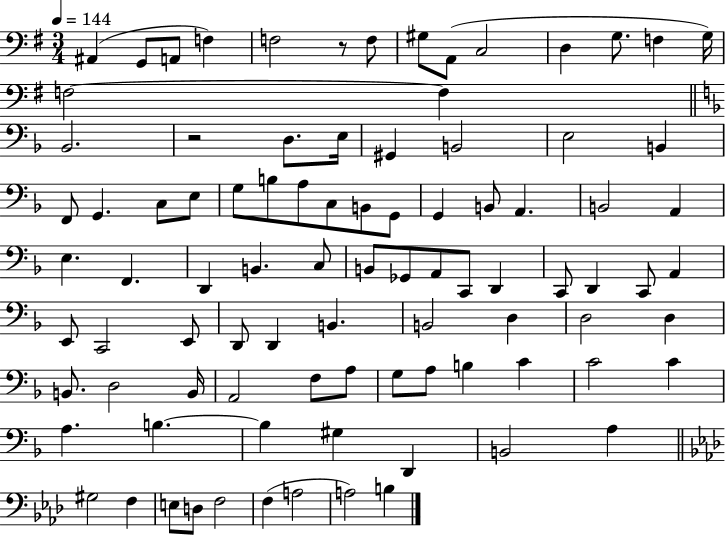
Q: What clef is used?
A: bass